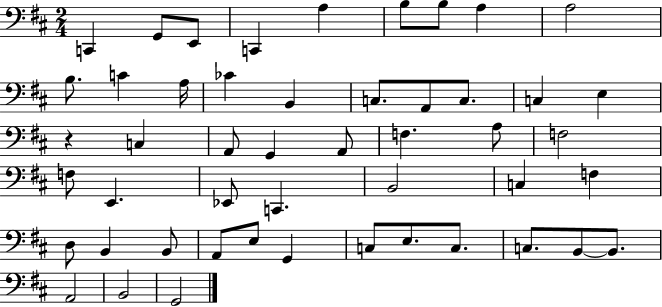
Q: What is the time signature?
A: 2/4